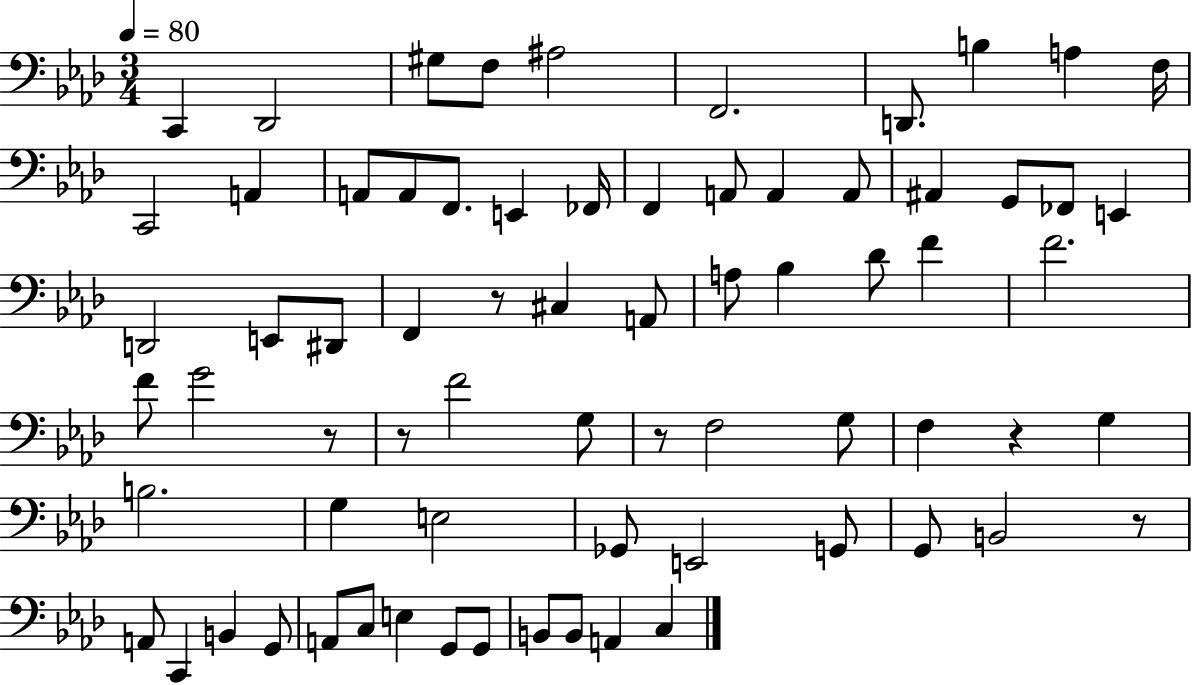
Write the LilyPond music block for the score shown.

{
  \clef bass
  \numericTimeSignature
  \time 3/4
  \key aes \major
  \tempo 4 = 80
  c,4 des,2 | gis8 f8 ais2 | f,2. | d,8. b4 a4 f16 | \break c,2 a,4 | a,8 a,8 f,8. e,4 fes,16 | f,4 a,8 a,4 a,8 | ais,4 g,8 fes,8 e,4 | \break d,2 e,8 dis,8 | f,4 r8 cis4 a,8 | a8 bes4 des'8 f'4 | f'2. | \break f'8 g'2 r8 | r8 f'2 g8 | r8 f2 g8 | f4 r4 g4 | \break b2. | g4 e2 | ges,8 e,2 g,8 | g,8 b,2 r8 | \break a,8 c,4 b,4 g,8 | a,8 c8 e4 g,8 g,8 | b,8 b,8 a,4 c4 | \bar "|."
}